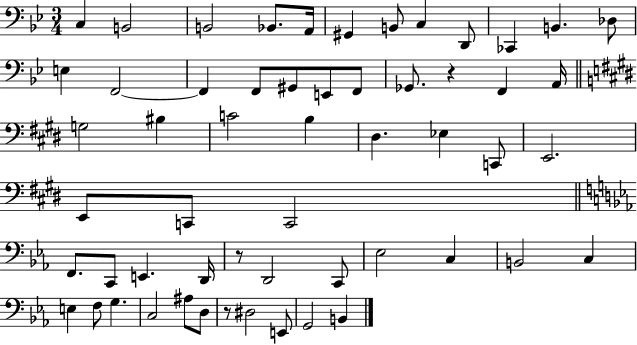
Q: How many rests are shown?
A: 3